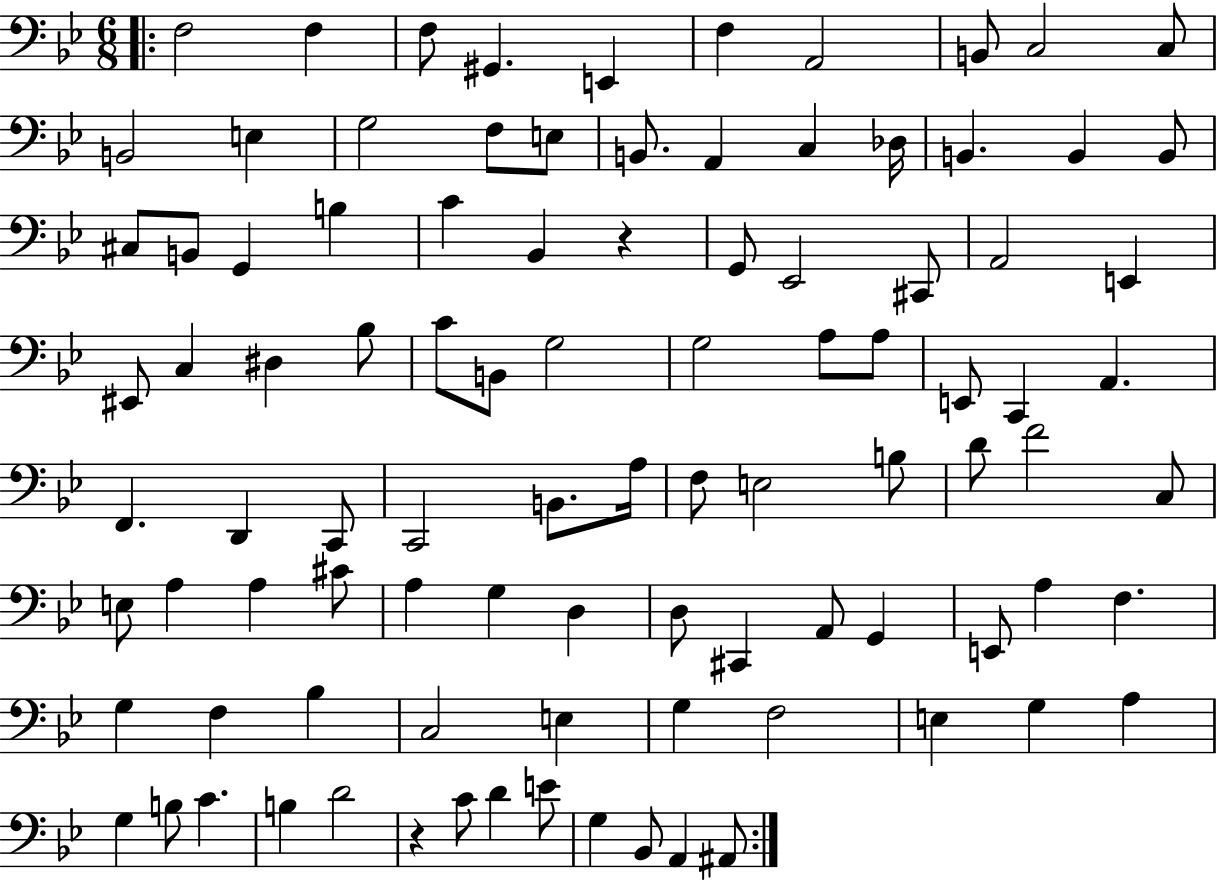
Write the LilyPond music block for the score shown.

{
  \clef bass
  \numericTimeSignature
  \time 6/8
  \key bes \major
  \repeat volta 2 { \bar ".|:" f2 f4 | f8 gis,4. e,4 | f4 a,2 | b,8 c2 c8 | \break b,2 e4 | g2 f8 e8 | b,8. a,4 c4 des16 | b,4. b,4 b,8 | \break cis8 b,8 g,4 b4 | c'4 bes,4 r4 | g,8 ees,2 cis,8 | a,2 e,4 | \break eis,8 c4 dis4 bes8 | c'8 b,8 g2 | g2 a8 a8 | e,8 c,4 a,4. | \break f,4. d,4 c,8 | c,2 b,8. a16 | f8 e2 b8 | d'8 f'2 c8 | \break e8 a4 a4 cis'8 | a4 g4 d4 | d8 cis,4 a,8 g,4 | e,8 a4 f4. | \break g4 f4 bes4 | c2 e4 | g4 f2 | e4 g4 a4 | \break g4 b8 c'4. | b4 d'2 | r4 c'8 d'4 e'8 | g4 bes,8 a,4 ais,8 | \break }
}